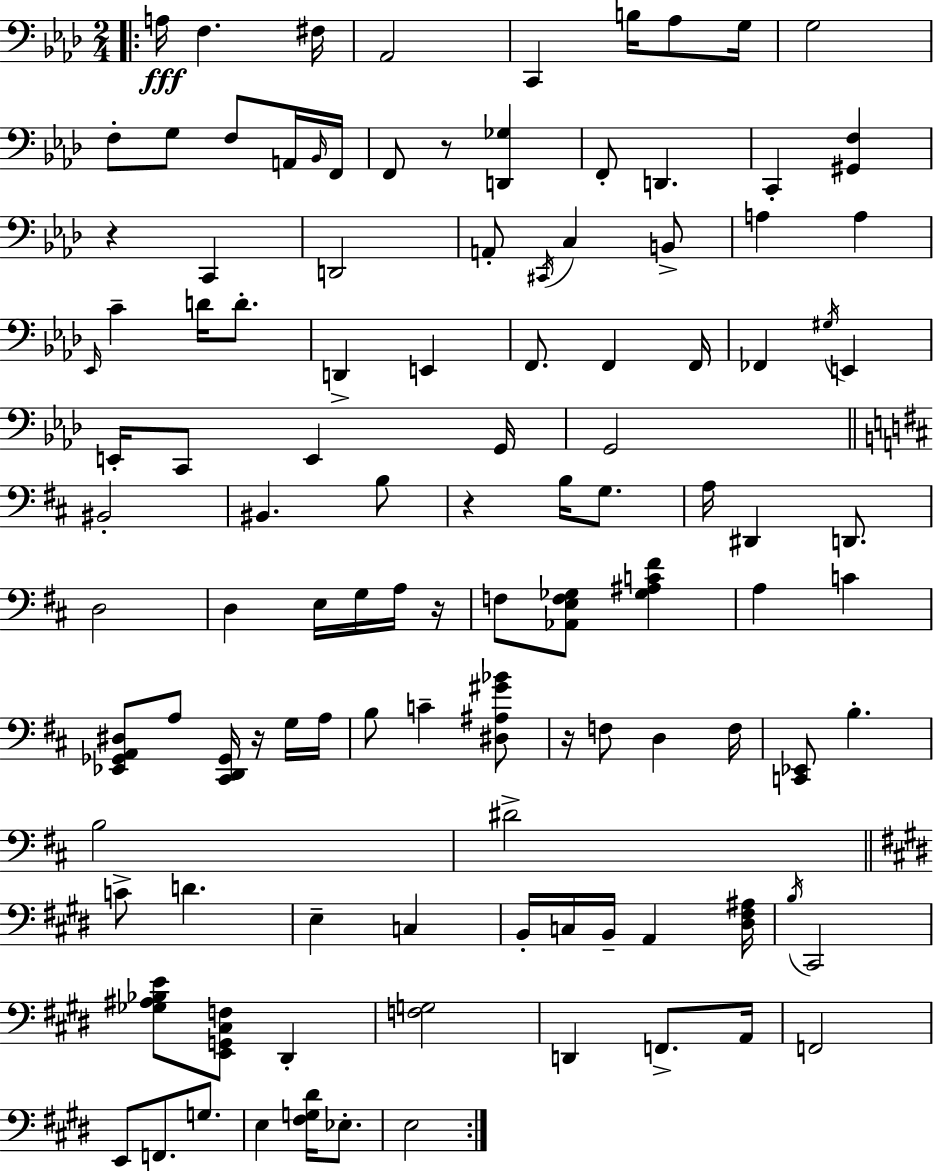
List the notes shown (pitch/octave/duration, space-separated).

A3/s F3/q. F#3/s Ab2/h C2/q B3/s Ab3/e G3/s G3/h F3/e G3/e F3/e A2/s {Bb2/s} F2/s F2/e R/e [D2,Gb3]/q F2/e D2/q. C2/q [G#2,F3]/q R/q C2/q D2/h A2/e {C#2/s} C3/q B2/e A3/q A3/q {Eb2/s} C4/q D4/s D4/e. D2/q E2/q F2/e. F2/q F2/s Fb2/q {G#3/s} E2/q E2/s C2/e E2/q G2/s G2/h B#2/h B#2/q. B3/e R/q B3/s G3/e. A3/s D#2/q D2/e. D3/h D3/q E3/s G3/s A3/s R/s F3/e [Ab2,E3,F3,Gb3]/e [Gb3,A#3,C4,F#4]/q A3/q C4/q [Eb2,Gb2,A2,D#3]/e A3/e [C#2,D2,Gb2]/s R/s G3/s A3/s B3/e C4/q [D#3,A#3,G#4,Bb4]/e R/s F3/e D3/q F3/s [C2,Eb2]/e B3/q. B3/h D#4/h C4/e D4/q. E3/q C3/q B2/s C3/s B2/s A2/q [D#3,F#3,A#3]/s {B3/s} C#2/h [Gb3,A#3,Bb3,E4]/e [E2,G2,C#3,F3]/e D#2/q [F3,G3]/h D2/q F2/e. A2/s F2/h E2/e F2/e. G3/e. E3/q [F#3,G3,D#4]/s Eb3/e. E3/h